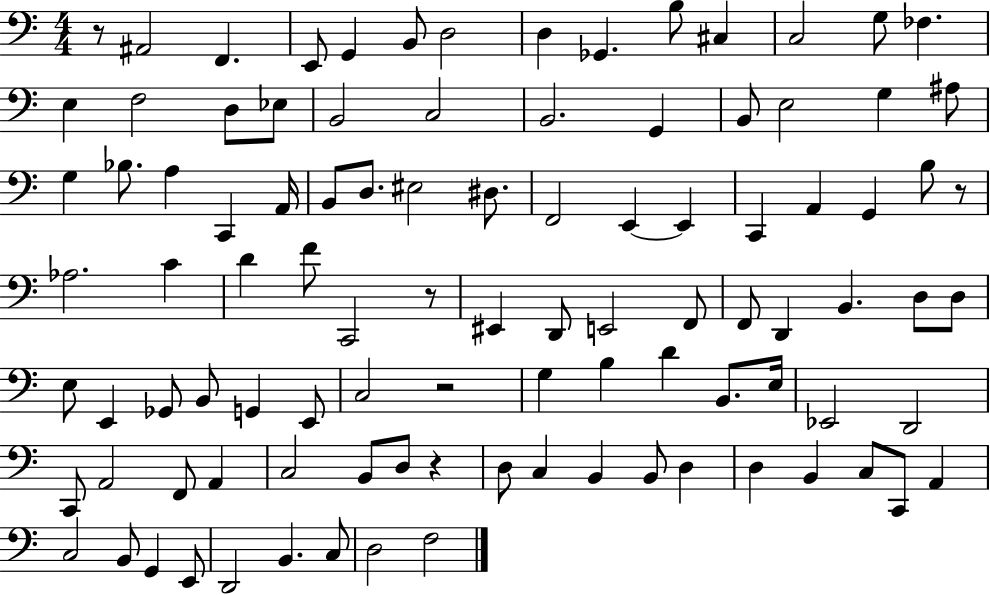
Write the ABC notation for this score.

X:1
T:
M:4/4
L:1/8
K:C clef=bass
z ^A,,4 F,,3 | E,, G,,2 B,, D,4 | D,2 _G,,3 B, ^C,2 | C,4 G, _F,3 |
E,2 F,4 D, _E, | B,,4 C,4 | B,,6 G,,2 | B,, E,4 G,2 ^A, |
G,2 _B,3/2 A,2 C,,2 A,,/2 | B,, D,3/2 ^E,4 ^D,3/2 | F,,4 E,,2- E,,2 | C,,2 A,,2 G,,2 B, z |
_A,6 C2 | D2 F C,,4 z | ^E,,2 D,, =E,,4 F,, | F,, D,,2 B,,3 D, D, |
E, E,,2 _G,, B,, =G,,2 E,, | C,4 z4 | G,2 B,2 D2 B,,3/2 E,/2 | _E,,4 D,,4 |
C,, A,,4 F,, A,,2 | C,4 B,, D, z2 | D, C,2 B,,2 B,, D,2 | D,2 B,,2 C, C,, A,,2 |
C,4 B,, G,,2 E,, | D,,4 B,,3 C, | D,4 F,4 |]